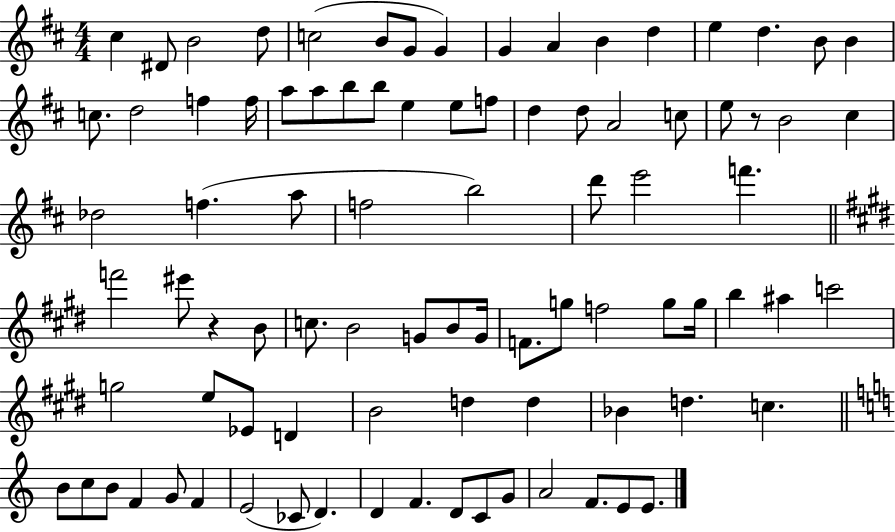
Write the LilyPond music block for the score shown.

{
  \clef treble
  \numericTimeSignature
  \time 4/4
  \key d \major
  cis''4 dis'8 b'2 d''8 | c''2( b'8 g'8 g'4) | g'4 a'4 b'4 d''4 | e''4 d''4. b'8 b'4 | \break c''8. d''2 f''4 f''16 | a''8 a''8 b''8 b''8 e''4 e''8 f''8 | d''4 d''8 a'2 c''8 | e''8 r8 b'2 cis''4 | \break des''2 f''4.( a''8 | f''2 b''2) | d'''8 e'''2 f'''4. | \bar "||" \break \key e \major f'''2 eis'''8 r4 b'8 | c''8. b'2 g'8 b'8 g'16 | f'8. g''8 f''2 g''8 g''16 | b''4 ais''4 c'''2 | \break g''2 e''8 ees'8 d'4 | b'2 d''4 d''4 | bes'4 d''4. c''4. | \bar "||" \break \key a \minor b'8 c''8 b'8 f'4 g'8 f'4 | e'2( ces'8 d'4.) | d'4 f'4. d'8 c'8 g'8 | a'2 f'8. e'8 e'8. | \break \bar "|."
}